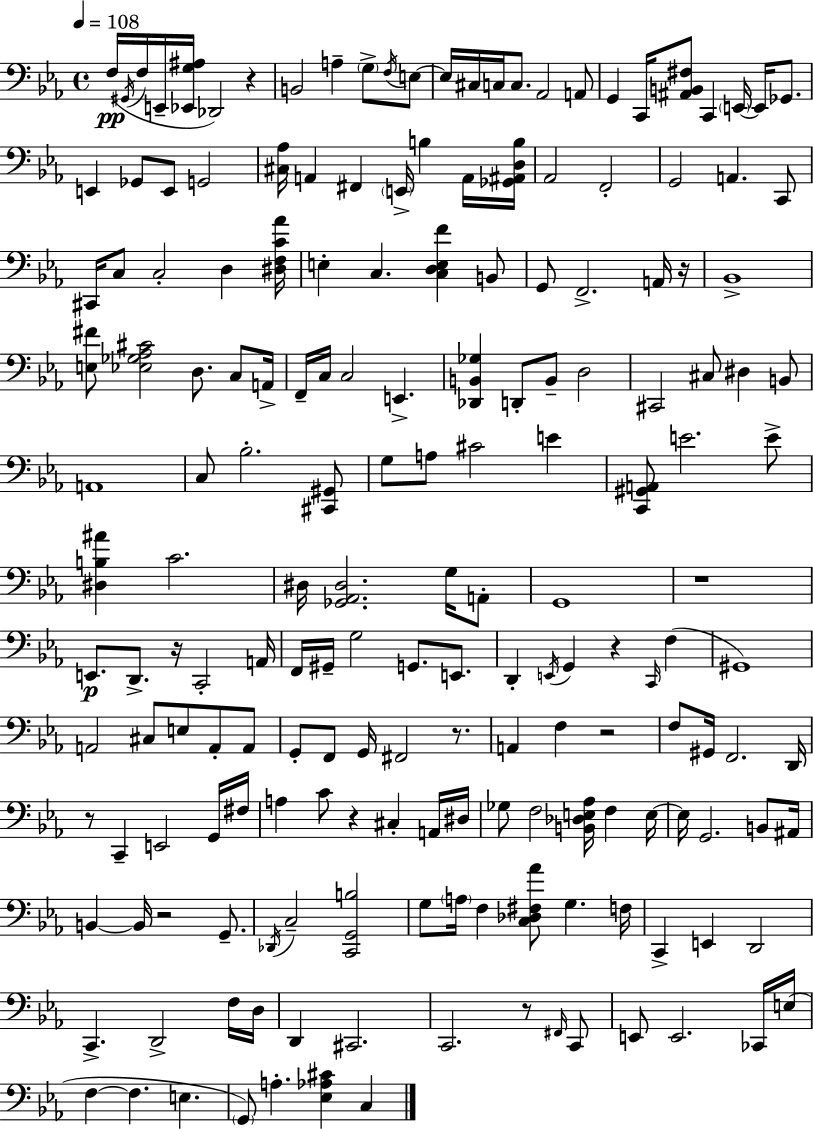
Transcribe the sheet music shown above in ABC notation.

X:1
T:
M:C
L:1/8
Q:1/4=108
K:Cm clef=bass
(!pp!F,/2 {/^G,,/2} F,/2 !tenuto!=E,,/2 [_E,,=G,^A,]/2 _D,,4) z2 | =B,,4 !tenuto!=A,2 !accent!G, {/F,/2} =E,- | =E,/2 ^C,/2 =C,/2 =C,3/2 A,,4 =A,, | G,,2 C,,/2 [^A,,=B,,^F,] C,,2 =E,,/2- =E,,/2 _G,,3/2 |
=E,,2 _G,, =E,, =G,,4 | [^C,A,]/2 =A,,2 ^F,,2 !accent!=E,,/2 =B,2 =A,,/2 [_G,,^A,,D,=B,]/2 | A,,4 .F,,4 | G,,4 =A,,3 C,, |
^C,,/2 =C, .=C,4 D,2 [^D,F,=CA]/2 | .=E,2 C,3 [C,D,=E,F]2 =B,, | G,, !accent!F,,6 =A,,/2 z/2 | !accent!B,,8 |
[=E,^F] [_E,_G,A,^C]4 D,3/2 =C, !accent!=A,,/2 | !tenuto!F,,/2 C,/2 C,4 !accent!=E,,3 | [_D,,=B,,_G,]2 .=D,, !tenuto!=B,, =D,4 | ^C,,4 ^C, ^D,2 =B,, |
=A,,8 | C, .B,6 [^C,,^G,,] | G, =A, ^C4 =E2 | [C,,^G,,=A,,] =E6 !accent!=E |
[^D,=B,^A]2 C6 | ^D,/2 [_G,,A,,^D,]6 =G,/2 .=A,, | G,,8 | z8 |
!p!=E,,3/2 !accent!D,,3/2 z/2 .C,,4 =A,,/2 | F,,/2 !tenuto!^G,,/2 =G,4 =G,,3/2 =E,,3/2 | .D,,2 {/=E,,/2} G,,2 z2 {C,,/2} (F,2 | ^G,,8) |
=A,,4 ^C, =E, .=A,, =A,, | .G,, F,, G,,/2 ^F,,4 z3/2 | =A,,2 F,2 z4 | F, ^G,,/2 F,,6 D,,/2 |
z !tenuto!C,,2 =E,,4 G,,/2 ^F,/2 | =A,2 C z2 .^C,2 =A,,/2 ^D,/2 | _G, F,4 [=B,,_D,=E,A,]/2 F,2 =E,/2- | =E,/2 G,,6 =B,, ^A,,/2 |
=B,,2- =B,,/2 z4 !tenuto!G,,3/2 | {/_D,,/2} !tenuto!C,4 [C,,G,,=B,]4 | G, =A,/2 F,2 [C,_D,^F,_A] G,3 =F,/2 | !accent!C,,2 =E,,2 D,,4 |
!accent!C,,3 !accent!D,,4 F,/2 D,/2 | D,,2 ^C,,6 | C,,6 z {^F,,/2} C,, | =E,, =E,,6 _C,,/2 (=E,/2 |
F,2- F,3 =E,3 | G,,) .=A,3 [E,_A,^C]2 =C,2 |]